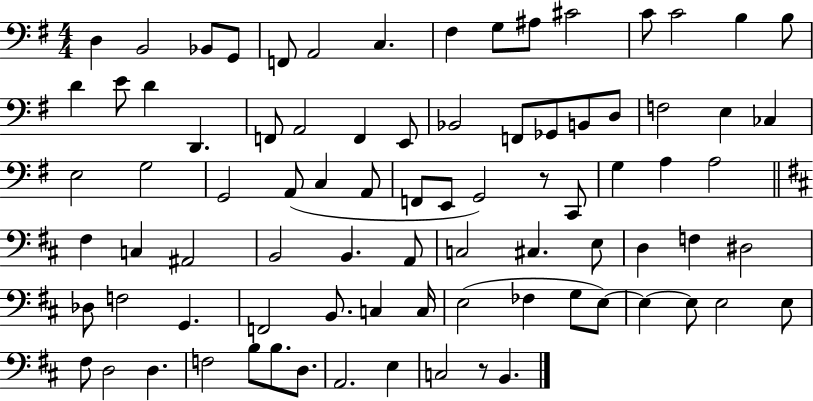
{
  \clef bass
  \numericTimeSignature
  \time 4/4
  \key g \major
  d4 b,2 bes,8 g,8 | f,8 a,2 c4. | fis4 g8 ais8 cis'2 | c'8 c'2 b4 b8 | \break d'4 e'8 d'4 d,4. | f,8 a,2 f,4 e,8 | bes,2 f,8 ges,8 b,8 d8 | f2 e4 ces4 | \break e2 g2 | g,2 a,8( c4 a,8 | f,8 e,8 g,2) r8 c,8 | g4 a4 a2 | \break \bar "||" \break \key d \major fis4 c4 ais,2 | b,2 b,4. a,8 | c2 cis4. e8 | d4 f4 dis2 | \break des8 f2 g,4. | f,2 b,8. c4 c16 | e2( fes4 g8 e8~) | e4~ e8 e2 e8 | \break fis8 d2 d4. | f2 b8 b8. d8. | a,2. e4 | c2 r8 b,4. | \break \bar "|."
}